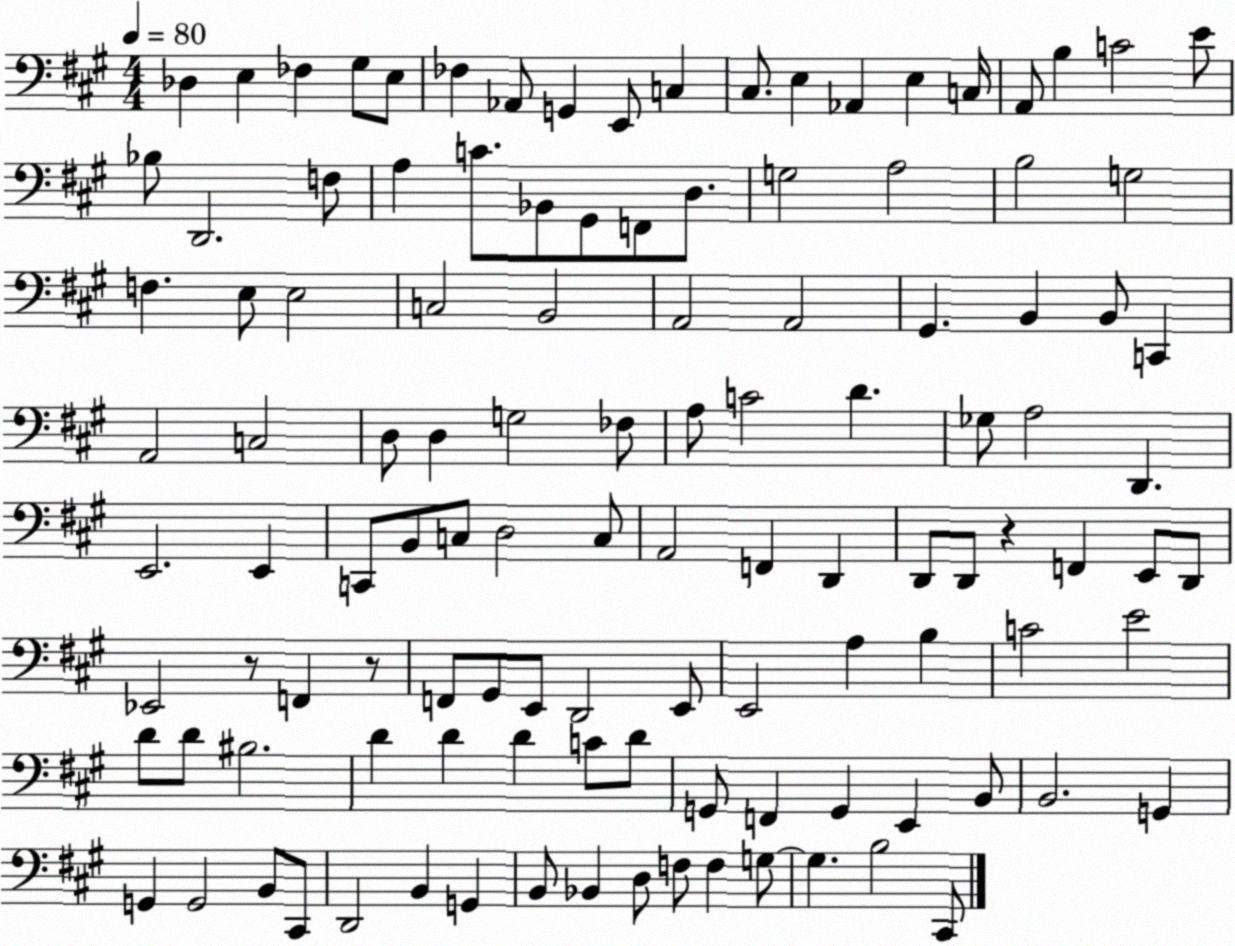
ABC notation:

X:1
T:
M:4/4
L:1/8
Q:1/4=80
K:A clef=bass
_D,2 E,2 _F,2 G, E, | _F,2 _A,, =G,,2 E,, =C,2 | C,3/2 E,2 _A,,2 E,2 =C,/2 | A,, B,2 =C4 E |
_B, D,,6 =F, | A,2 =C3/2 _B,, G,, =F,, D,3/2 | =G,4 A,4 | B,4 =G,4 |
=F,3 E, E,4 | =C,4 B,,4 | A,,4 A,,4 | G,,3 B,,2 B,, =C,,2 |
A,,4 =C,4 | D, D,2 =G,4 _F, | A, =C4 D3 | _G, A,4 D,,3 |
E,,6 E,,2 | =C,, B,, =C, D,4 =C, | A,,4 =F,,2 D,,2 | D,, D,, z2 =F,,2 E,, D,, |
_E,,4 z =F,,2 z | =F,, G,, E,, D,,4 E,, | E,,4 A,2 B,2 | =C4 E4 |
D D ^B,6 | D2 D2 D2 =C D | =G,, =F,,2 =G,,2 E,,2 B,, | B,,6 =G,,2 |
=G,,2 =G,,4 B,, C,, | D,,4 B,,2 =G,,2 | B,, _B,,2 D, =F, =F,2 =G,- | =G,3 B,4 C,, |]